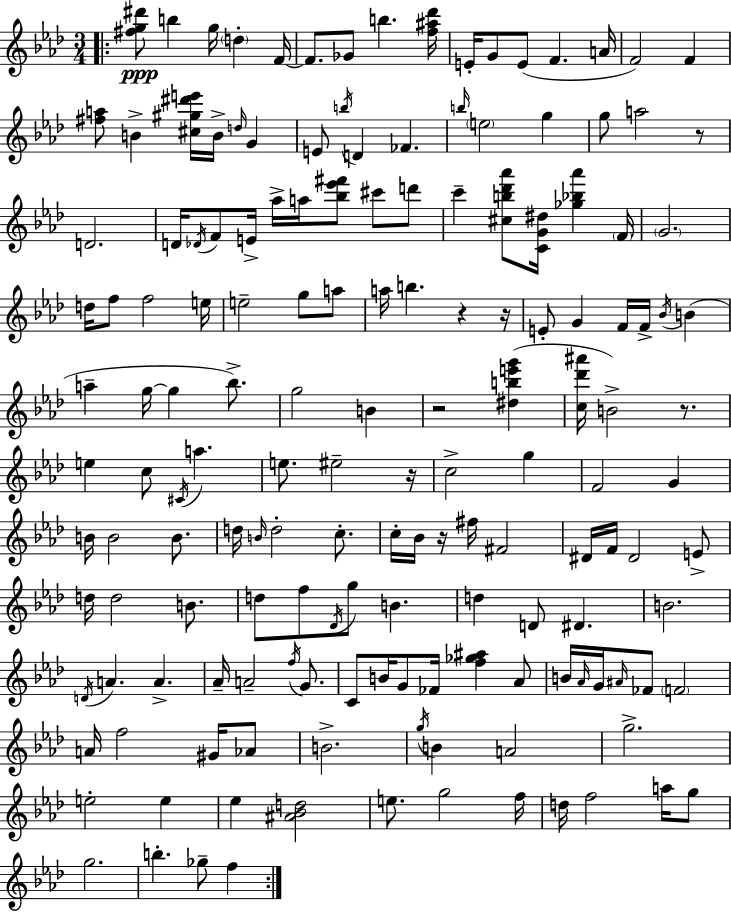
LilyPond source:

{
  \clef treble
  \numericTimeSignature
  \time 3/4
  \key f \minor
  \repeat volta 2 { \bar ".|:" <fis'' g'' dis'''>8\ppp b''4 g''16 \parenthesize d''4-. f'16~ | f'8. ges'8 b''4. <f'' ais'' des'''>16 | e'16-. g'8 e'8( f'4. a'16 | f'2) f'4 | \break <fis'' a''>8 b'4-> <cis'' gis'' dis''' e'''>16 b'16-> \grace { d''16 } g'4 | e'8 \acciaccatura { b''16 } d'4 fes'4. | \grace { b''16 } \parenthesize e''2 g''4 | g''8 a''2 r8 | \break d'2. | d'16 \acciaccatura { des'16 } f'8 e'16-> aes''16-> a''16 <bes'' ees''' fis'''>8 cis'''8 d'''8 | c'''4-- <cis'' b'' des''' aes'''>8 <c' g' dis''>16 <ges'' bes'' aes'''>4 \parenthesize f'16 | \parenthesize g'2. | \break d''16 f''8 f''2 e''16 | e''2-- g''8 a''8 | a''16 b''4. r4 r16 | e'8-. g'4 f'16 f'16-> \acciaccatura { bes'16 }( b'4 | \break a''4-- g''16~ g''4 bes''8.->) | g''2 b'4 | r2 <dis'' b'' e''' g'''>4( | <c'' des''' ais'''>16 b'2->) r8. | \break e''4 c''8 \acciaccatura { cis'16 } a''4. | e''8. eis''2-- r16 | c''2-> g''4 | f'2 g'4 | \break b'16 b'2 b'8. | d''16 \grace { b'16 } d''2-. c''8.-. | c''16-. bes'16 r16 fis''16 fis'2 | dis'16 f'16 dis'2 e'8-> | \break d''16 d''2 b'8. | d''8 f''8 \acciaccatura { des'16 } g''8 b'4. | d''4 d'8 dis'4. | b'2. | \break \acciaccatura { d'16 } a'4. a'4.-> | aes'16-- a'2-- \acciaccatura { f''16 } g'8. | c'8 b'16 g'8 fes'16 <f'' ges'' ais''>4 aes'8 | b'16 \grace { aes'16 } g'16 \grace { ais'16 } fes'8 \parenthesize f'2 | \break a'16 f''2 gis'16 aes'8 | b'2.-> | \acciaccatura { g''16 } b'4 a'2 | g''2.-> | \break e''2-. e''4 | ees''4 <ais' bes' d''>2 | e''8. g''2 f''16 | d''16 f''2 a''16 g''8 | \break g''2. | b''4.-. ges''8-- f''4 | }
}